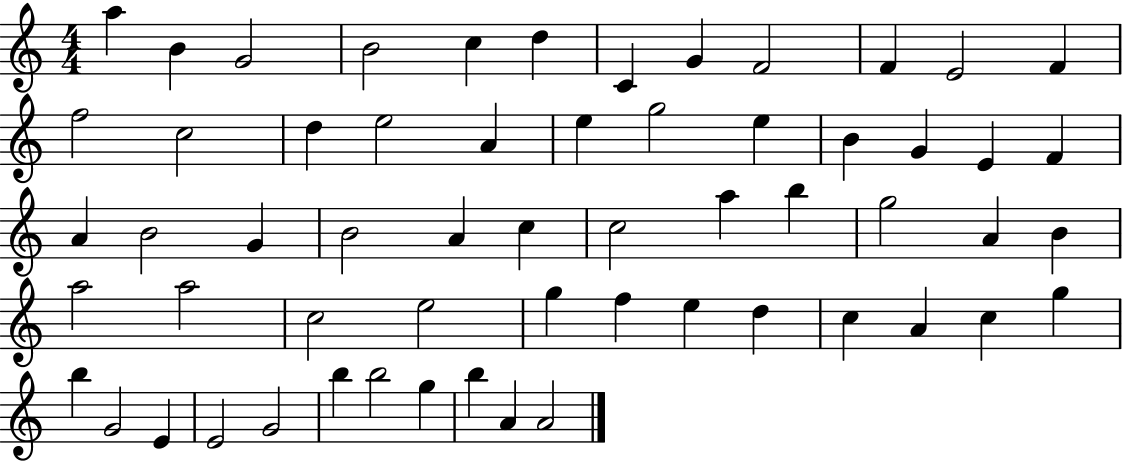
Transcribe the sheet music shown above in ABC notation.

X:1
T:
M:4/4
L:1/8
K:C
a2 B2 G4 | B4 c2 d2 | C2 G2 F4 | F2 E4 F2 |
f4 c4 | d2 e4 A2 | e2 g4 e2 | B2 G2 E2 F2 |
A2 B4 G2 | B4 A2 c2 | c4 a2 b2 | g4 A2 B2 |
a4 a4 | c4 e4 | g2 f2 e2 d2 | c2 A2 c2 g2 |
b2 G4 E2 | E4 G4 | b2 b4 g2 | b2 A2 A4 |]